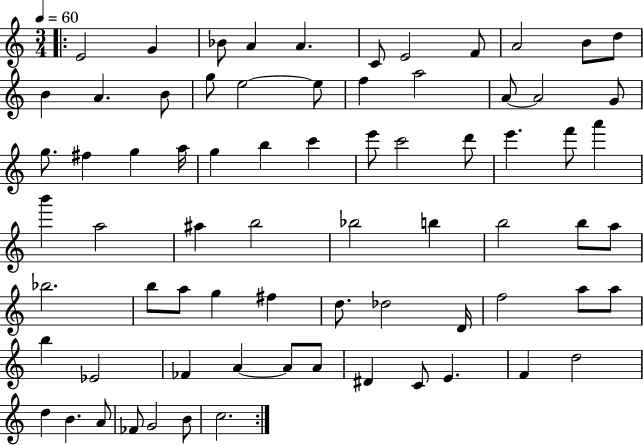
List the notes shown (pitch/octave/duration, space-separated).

E4/h G4/q Bb4/e A4/q A4/q. C4/e E4/h F4/e A4/h B4/e D5/e B4/q A4/q. B4/e G5/e E5/h E5/e F5/q A5/h A4/e A4/h G4/e G5/e. F#5/q G5/q A5/s G5/q B5/q C6/q E6/e C6/h D6/e E6/q. F6/e A6/q B6/q A5/h A#5/q B5/h Bb5/h B5/q B5/h B5/e A5/e Bb5/h. B5/e A5/e G5/q F#5/q D5/e. Db5/h D4/s F5/h A5/e A5/e B5/q Eb4/h Fb4/q A4/q A4/e A4/e D#4/q C4/e E4/q. F4/q D5/h D5/q B4/q. A4/e Fb4/e G4/h B4/e C5/h.